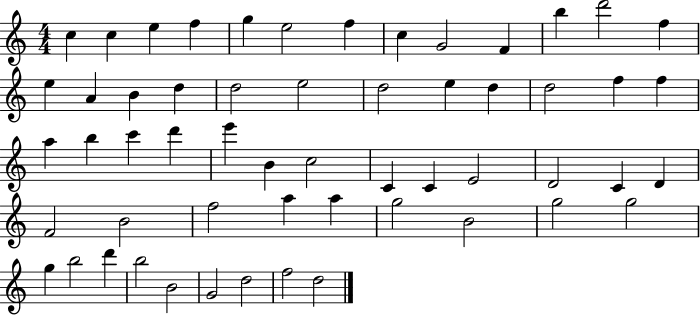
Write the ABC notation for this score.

X:1
T:
M:4/4
L:1/8
K:C
c2 c2 e2 f2 | g2 e4 f2 | c2 G4 F2 | b2 d'4 f2 |
e2 A2 B2 d2 | d4 e4 | d4 e2 d2 | d4 f2 f2 |
a2 b2 c'2 d'2 | e'2 B2 c4 | C2 C2 E4 | D4 C2 D2 |
F4 B4 | f4 a2 a2 | g4 B4 | g4 g4 |
g2 b4 d'2 | b4 B4 | G4 d4 | f4 d4 |]